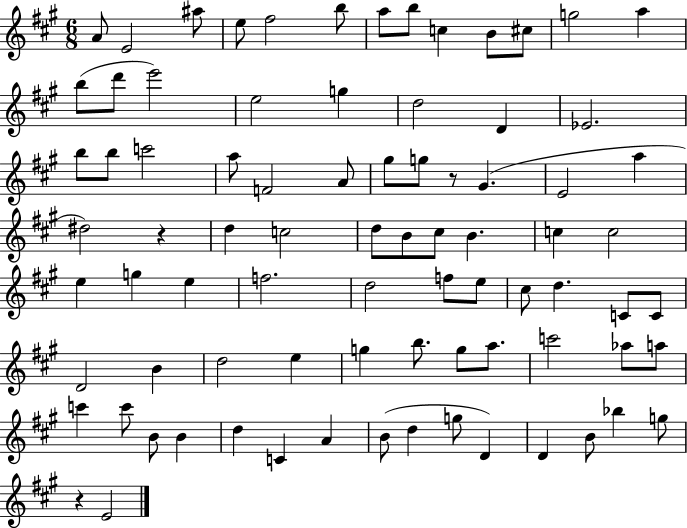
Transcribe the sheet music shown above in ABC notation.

X:1
T:
M:6/8
L:1/8
K:A
A E4 ^a | e f4 b | a b =c2 B ^c | =g4 a2 |
(b d' e'4) | e4 =g2 | d4 D2 | _E6 |
b b =c'4 | a =F4 A | g =g z (^G3 | E4 a2 |
^d4) z2 | d2 =c4 | d B c B3 | =c2 =c4 |
e2 =g2 e2 | =f6 | d4 =f e | c d3 =C =C |
D4 B2 | d4 e2 | =g2 b3/2 =g a3/2 | =c'4 _a =a |
=c'2 =c' B B2 | d2 =C2 A2 | (B d2 =g D2) | D2 B _b2 =g |
z2 E4 |]